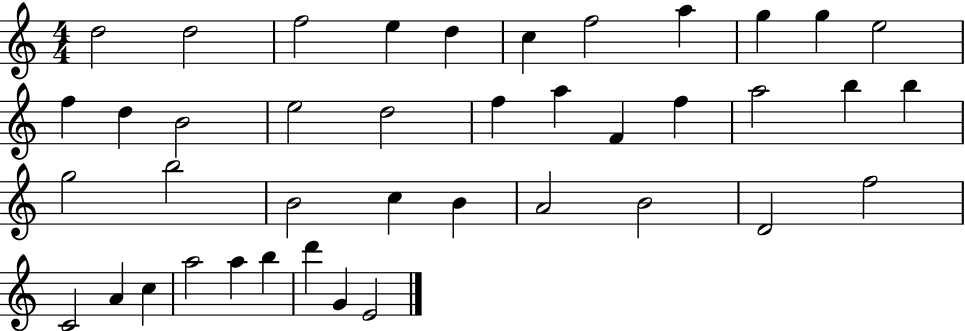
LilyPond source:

{
  \clef treble
  \numericTimeSignature
  \time 4/4
  \key c \major
  d''2 d''2 | f''2 e''4 d''4 | c''4 f''2 a''4 | g''4 g''4 e''2 | \break f''4 d''4 b'2 | e''2 d''2 | f''4 a''4 f'4 f''4 | a''2 b''4 b''4 | \break g''2 b''2 | b'2 c''4 b'4 | a'2 b'2 | d'2 f''2 | \break c'2 a'4 c''4 | a''2 a''4 b''4 | d'''4 g'4 e'2 | \bar "|."
}